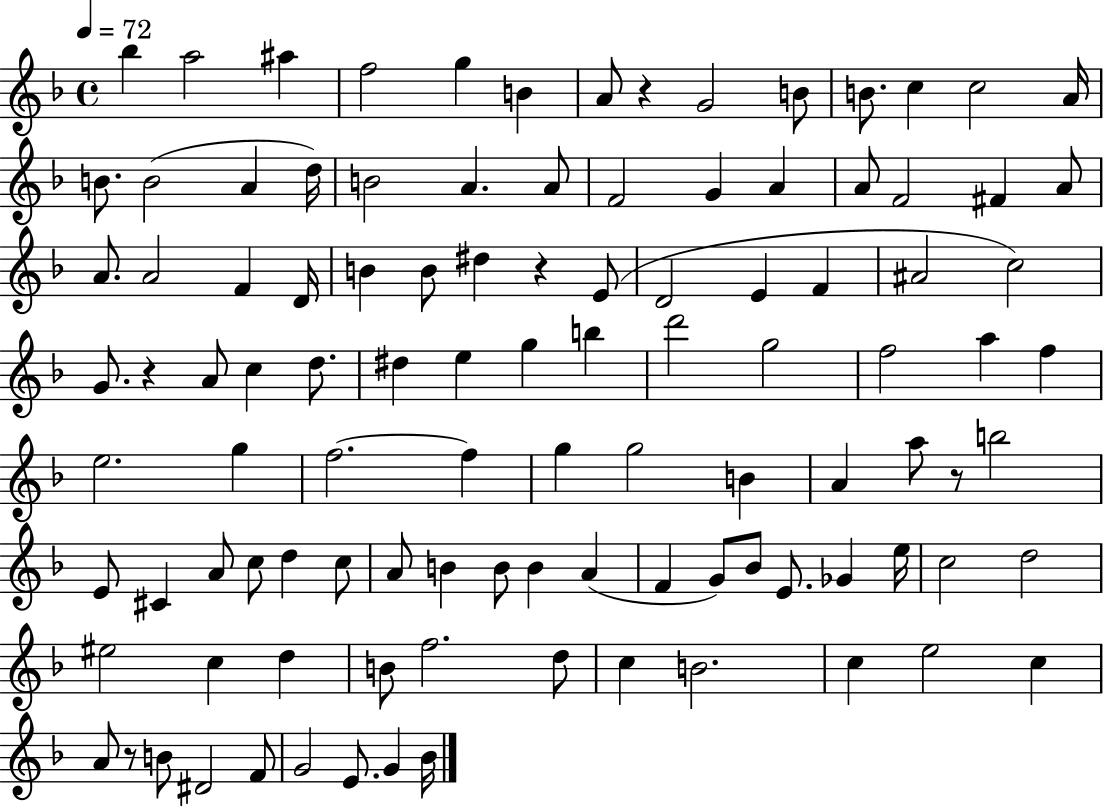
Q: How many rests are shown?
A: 5